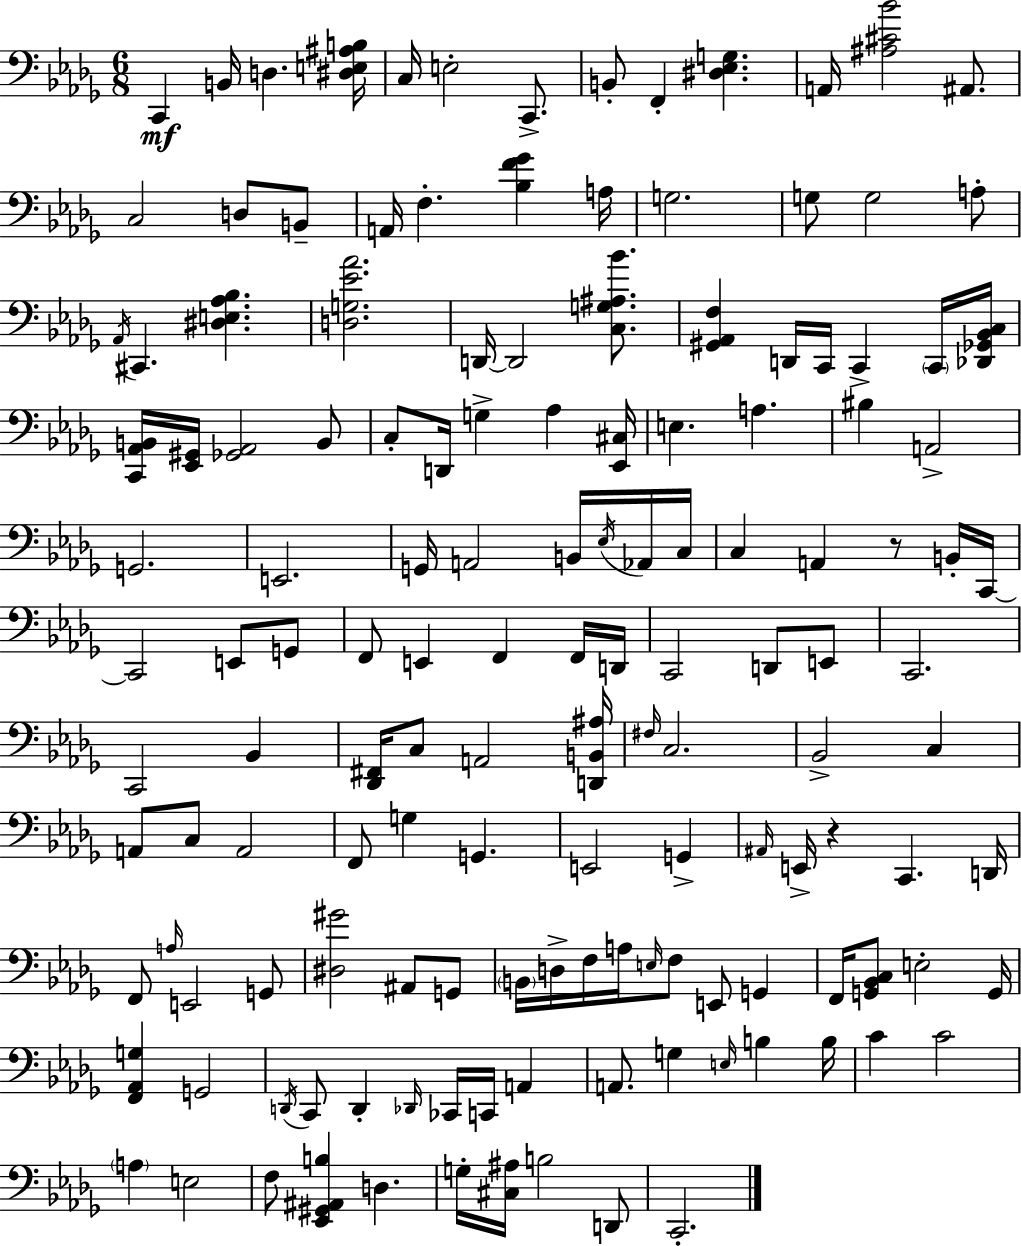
X:1
T:
M:6/8
L:1/8
K:Bbm clef=bass
!mf!C,,2 =B,,/2 =D,3 [^D,=E,^A,=B,]/2 | C,/2 .=E,4 !accent!C,,3/2 | .=B,, .F,,2 [^D,E,=G,]3 | =A,,/2 [^A,^CB]4 ^A,,3/2 |
C,4 =D, !tenuto!=B,, | =A,,/2 .F,3 [B,FG]2 =A,/2 | =G,6 | =G, =G,4 .=A, |
{/A,,/2} ^C,,3 [^D,=E,A,B,]3 | [=D,=G,EA]6 | =D,,/2- =D,,4 [C,=G,^A,B]3/2 | [^G,,A,,F,]2 =D,,/2 C,,/2 !accent!C,,2 C,,/2 [_D,,_G,,B,,C,]/2 |
[C,,A,,=B,,]/2 [E,,^G,,]/2 [_G,,A,,]4 =B,, | .C, =D,,/2 !accent!=G,2 A,2 [E,,^C,]/2 | =E,3 =A,3 | ^B,2 !accent!=A,,4 |
=G,,6 | =E,,6 | =G,,/2 =A,,4 =B,,/2 {/E,/2} _A,,/2 C,/2 | C,2 =A,,2 z .=B,,/2 C,,/2- |
C,,4 =E,, =G,, | F,, =E,,2 F,,2 F,,/2 =D,,/2 | C,,4 =D,, =E,, | C,,6 |
C,,4 B,,2 | [D,,^F,,]/2 C, =A,,4 [=D,,=B,,^A,]/2 | {^F,/2} C,6 | !accent!B,,4 C,2 |
=A,, C, =A,,4 | F,, =G,2 =G,,3 | =E,,4 !accent!=G,,2 | {^A,,/2} !accent!=E,,/2 z2 C,,3 =D,,/2 |
F,, {=A,/2} =E,,4 =G,, | [^D,^G]4 ^A,, =G,, | =B,,/2 !accent!=D,/2 F,/2 =A,/2 {=E,/2} F, =E,, =G,,2 | F,,/2 [=G,,B,,C,] .=E,4 =G,,/2 |
[F,,A,,=G,]2 =G,,4 | {/=D,,/2} C,, .=D,,2 {_D,,/2} _C,,/2 =C,,/2 =A,,2 | =A,,3/2 =G,2 {=E,/2} =B,2 =B,/2 | C2 C4 |
=A,2 =E,4 | F, [E,,^G,,^A,,=B,]2 =D,3 | .=G,/2 [^C,^A,]/2 =B,4 =D,, | .C,,6 |]